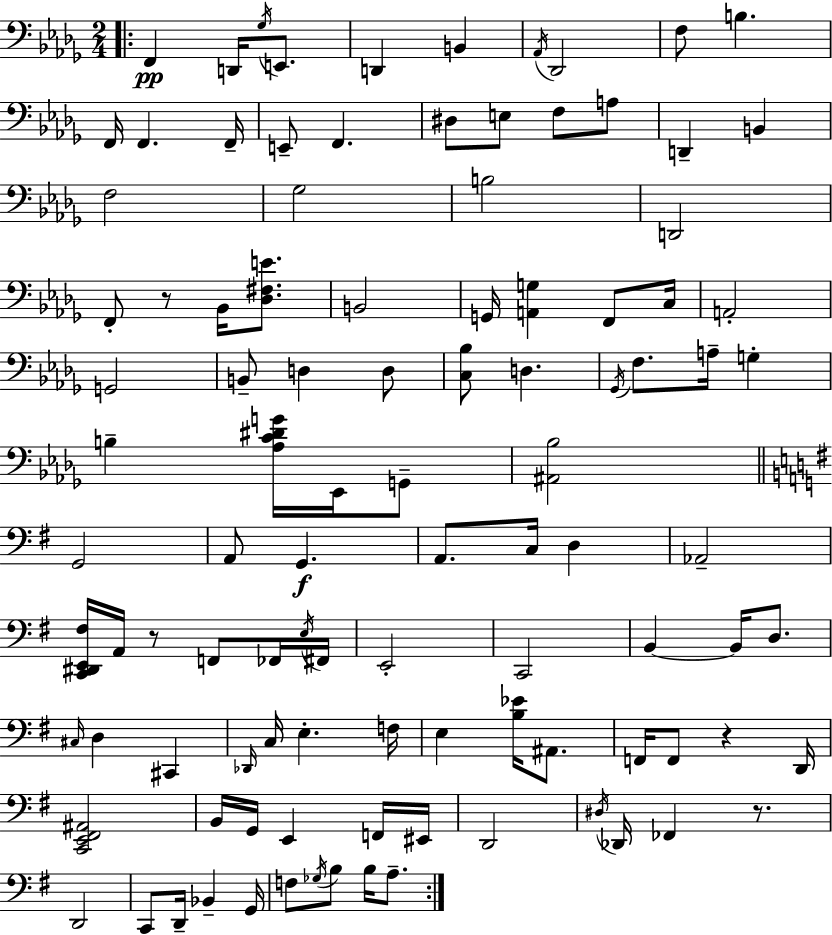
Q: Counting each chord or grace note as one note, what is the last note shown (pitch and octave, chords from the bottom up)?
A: A3